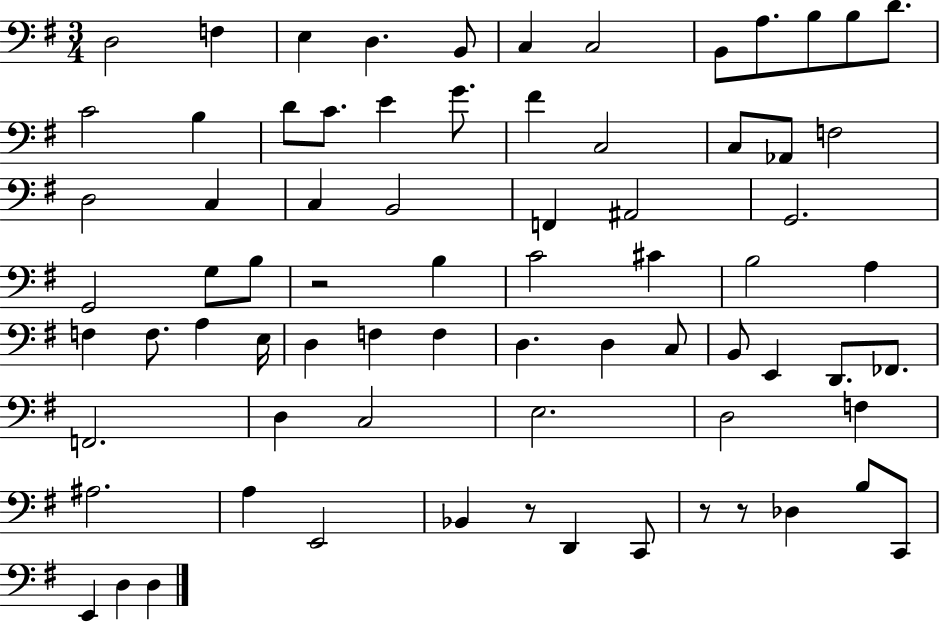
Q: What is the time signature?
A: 3/4